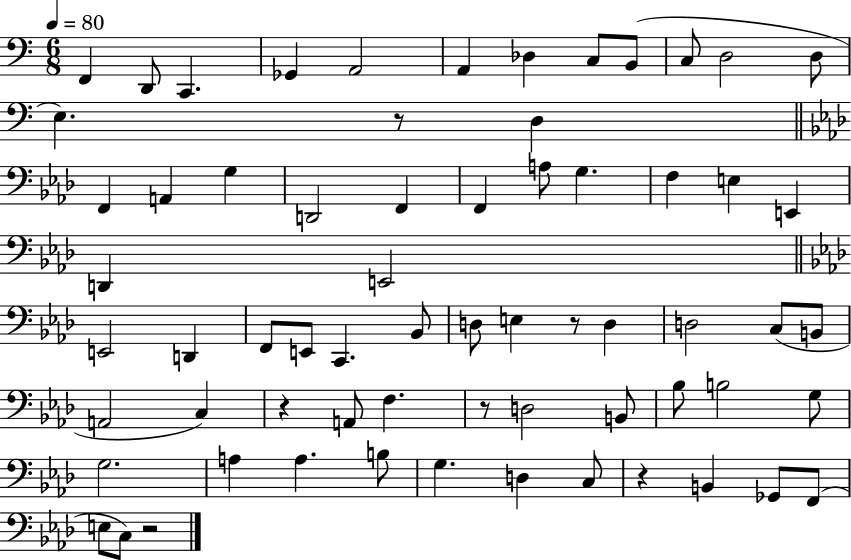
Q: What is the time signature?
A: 6/8